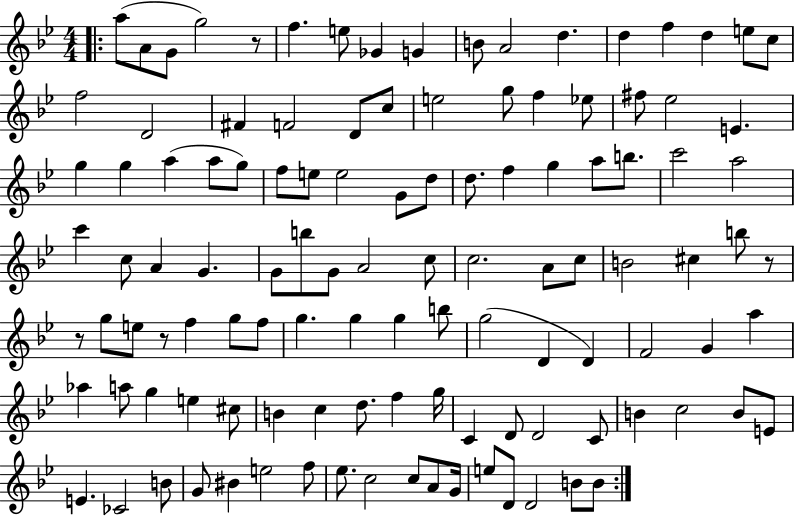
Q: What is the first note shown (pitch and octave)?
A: A5